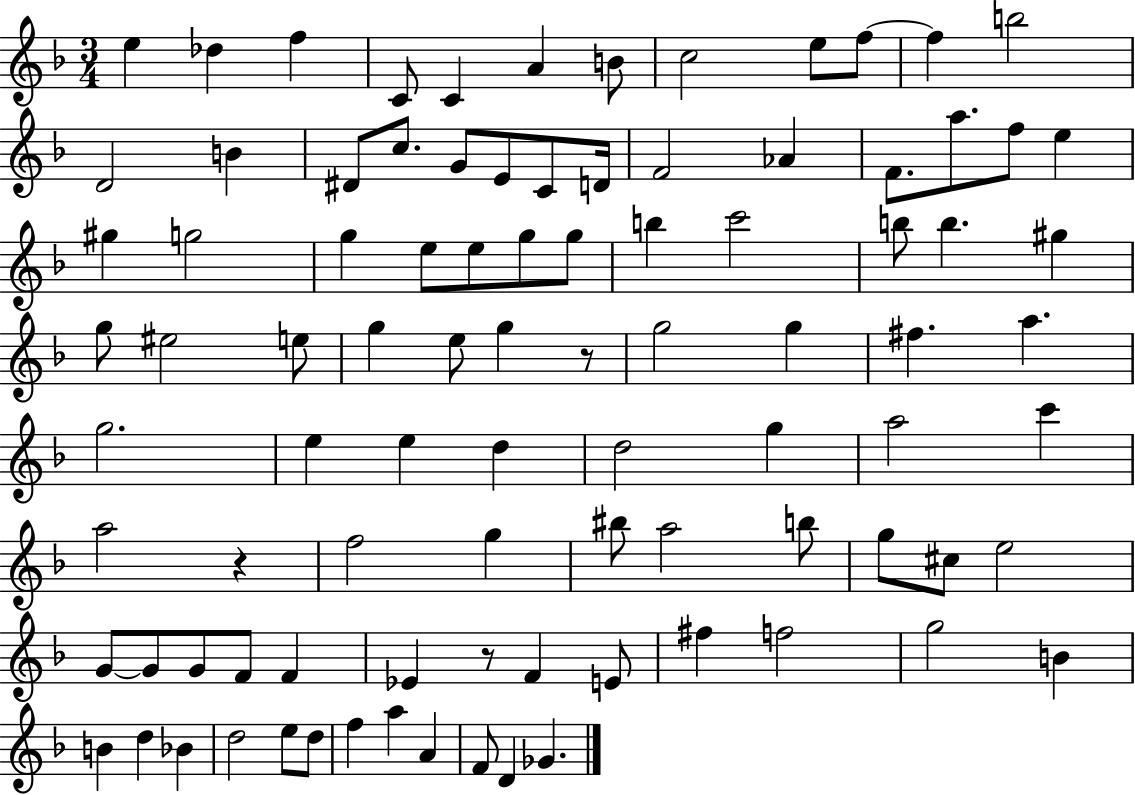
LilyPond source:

{
  \clef treble
  \numericTimeSignature
  \time 3/4
  \key f \major
  e''4 des''4 f''4 | c'8 c'4 a'4 b'8 | c''2 e''8 f''8~ | f''4 b''2 | \break d'2 b'4 | dis'8 c''8. g'8 e'8 c'8 d'16 | f'2 aes'4 | f'8. a''8. f''8 e''4 | \break gis''4 g''2 | g''4 e''8 e''8 g''8 g''8 | b''4 c'''2 | b''8 b''4. gis''4 | \break g''8 eis''2 e''8 | g''4 e''8 g''4 r8 | g''2 g''4 | fis''4. a''4. | \break g''2. | e''4 e''4 d''4 | d''2 g''4 | a''2 c'''4 | \break a''2 r4 | f''2 g''4 | bis''8 a''2 b''8 | g''8 cis''8 e''2 | \break g'8~ g'8 g'8 f'8 f'4 | ees'4 r8 f'4 e'8 | fis''4 f''2 | g''2 b'4 | \break b'4 d''4 bes'4 | d''2 e''8 d''8 | f''4 a''4 a'4 | f'8 d'4 ges'4. | \break \bar "|."
}